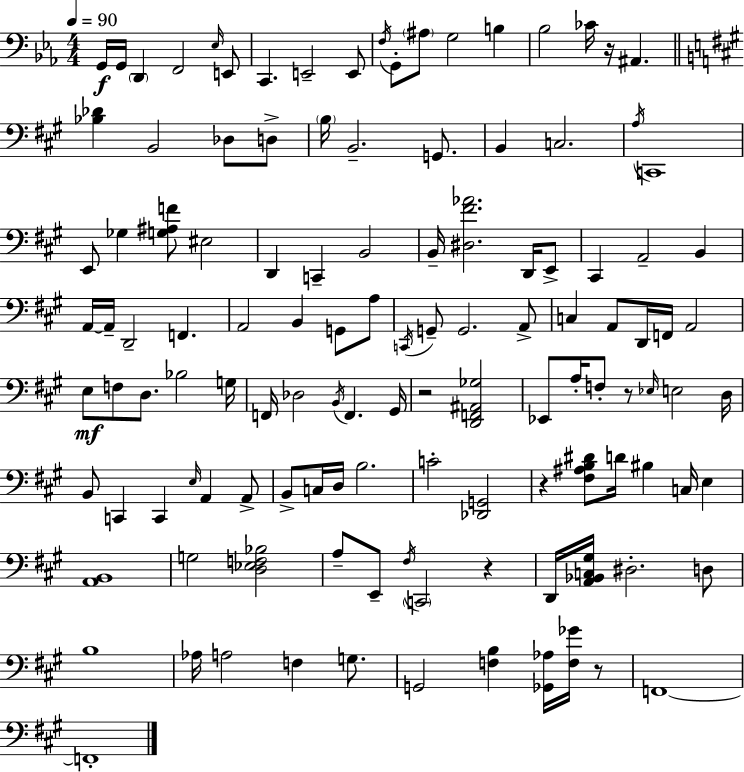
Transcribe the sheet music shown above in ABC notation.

X:1
T:
M:4/4
L:1/8
Q:1/4=90
K:Cm clef=bass
!f!G,,/2 G,,/2 D,,2 F,,4 {E,/2} =E,, | C,,3 !tenuto!=E,,4 =E,, | {/F,/2} .G,, ^A, G,4 =B,2 | B,4 _C/2 z/2 ^A,,3 ||
K:A clef=bass
[_B,_D]2 =B,,4 _D, !accent!=D, | B,/2 !tenuto!B,,6 =G,,3/2 | B,,2 =C,6 | {/A,/2} =C,,8 |
E,, _G,2 [=G,^A,=F] ^E,4 | D,,2 !tenuto!=C,,2 B,,4 | !tenuto!B,,/2 [^D,F_A]6 =D,,/2 !accent!E,, | C,,2 !tenuto!A,,4 B,,2 |
A,,/2- !tenuto!A,,/2 !tenuto!D,,4 =F,,3 | A,,4 B,,2 =G,, A, | {/=C,,/2} !tenuto!=G,, =G,,6 !accent!A,, | =C,2 A,, D,,/2 =F,,/2 A,,4 |
!mf!E, =F, D,3/2 _B,4 =G,/2 | =F,,/2 _D,4 {/B,,/2} =F,,3 G,,/2 | z4 [D,,=F,,^A,,_G,]4 | _E,, .A,/2 .=F, z {_E,/2} =E,4 D,/2 |
B,, =C,,2 =C,,2 {E,/2} A,,2 !accent!A,, | !accent!B,, =C,/2 D,/2 B,6 | .=C4 [_D,,=G,,]4 | z2 [F,^A,B,^D] =D/2 ^B,2 =C,/2 E,2 |
[A,,B,,]8 | =G,4 [D,_E,=F,_B,]4 | !tenuto!A, !tenuto!E,, {/F,/2} =C,,4 z2 | D,,/2 [A,,_B,,=C,G,]/2 .^D,6 =D, |
B,8 | _A,/2 =A,4 =F,2 =G,3/2 | =G,,4 [=F,B,]2 [_G,,_A,]/2 [=F,_G]/2 z | =F,,8- |
.=F,,8 |]